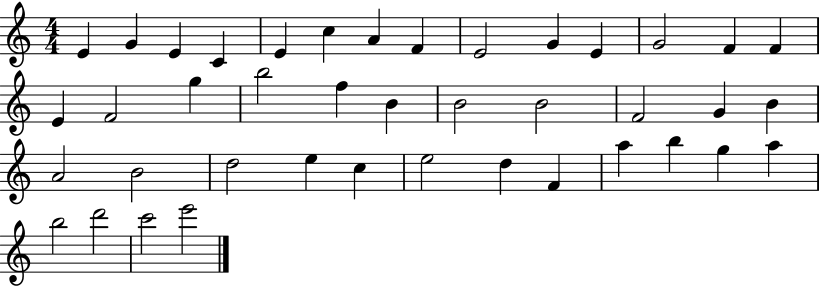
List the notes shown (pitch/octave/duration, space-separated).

E4/q G4/q E4/q C4/q E4/q C5/q A4/q F4/q E4/h G4/q E4/q G4/h F4/q F4/q E4/q F4/h G5/q B5/h F5/q B4/q B4/h B4/h F4/h G4/q B4/q A4/h B4/h D5/h E5/q C5/q E5/h D5/q F4/q A5/q B5/q G5/q A5/q B5/h D6/h C6/h E6/h